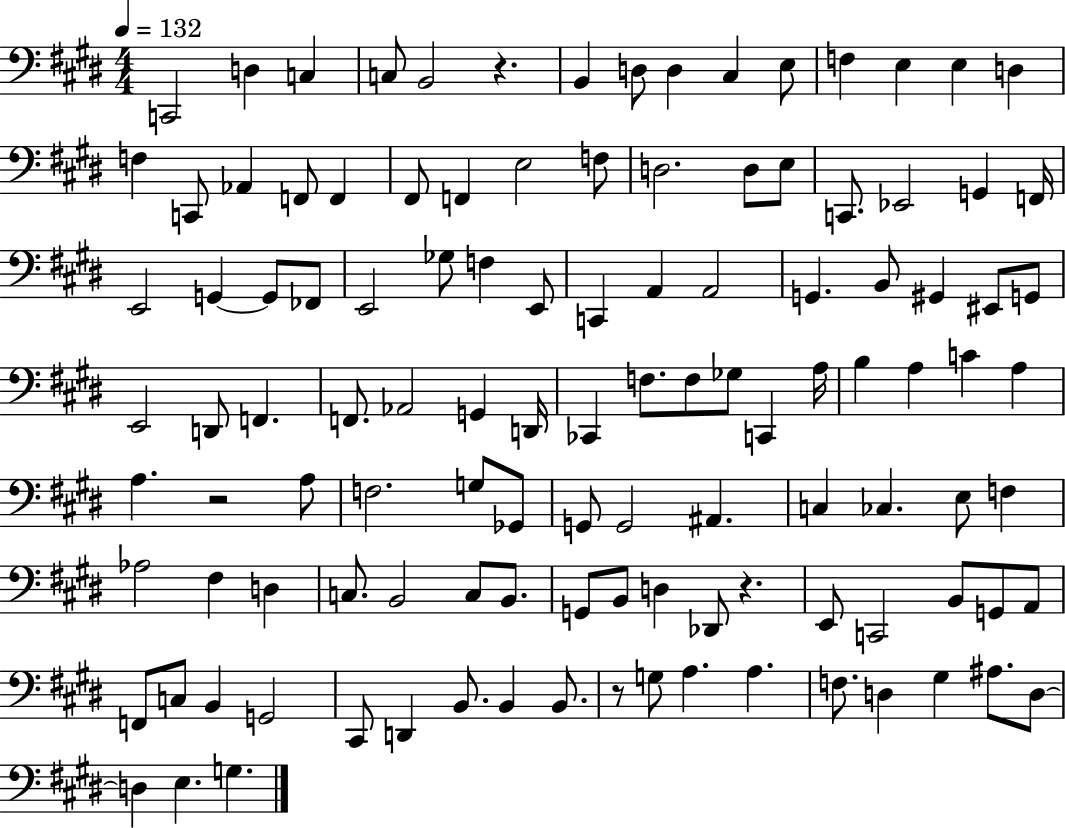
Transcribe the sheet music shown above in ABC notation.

X:1
T:
M:4/4
L:1/8
Q:1/4=132
K:E clef=bass
=C,,4 =D,2 =C,2 | =C, B,,4 z3 | B,,2 =D, =D,2 C,2 E, | =F,2 E,2 E,2 =D,2 |
=F,2 =C,, _A,,2 =F,, =F,,2 | F,, =F,,2 E,4 =F, | =D,6 =D, E, | =C,,3/2 _E,,4 =G,,2 =F,,/2 |
E,,4 =G,,2- =G,, _F,, | E,,4 _G, =F,2 E,, | =C,,2 A,,2 A,,4 | =G,,3 B,, ^G,,2 ^E,, =G,, |
E,,4 =D,, =F,,3 | =F,,3/2 _A,,4 =G,,2 =D,,/2 | _C,,2 =F,3/2 =F, _G, =C,,2 A,/2 | B,2 A,2 =C2 A,2 |
A,3 z4 A, | =F,6 =G, _G,, | =G,, =G,,4 ^A,,3 | =C,2 _C,3 E, =F,2 |
_A,4 F,2 =D,2 | =C,3/2 B,,4 =C, B,,3/2 | =G,, B,, =D,2 _D,, z3 | E,, =C,,4 B,, =G,, A,, |
=F,, =C, B,,2 =G,,4 | C,, =D,,2 B,,3/2 B,,2 B,,3/2 | z =G, A,3 A,3 | =F,3/2 =D,2 G,2 ^A,3/2 =D,- |
=D,2 E,3 =G,3 |]